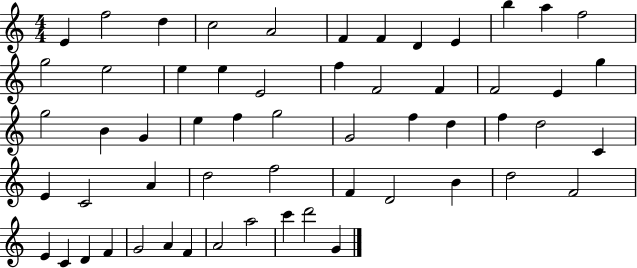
{
  \clef treble
  \numericTimeSignature
  \time 4/4
  \key c \major
  e'4 f''2 d''4 | c''2 a'2 | f'4 f'4 d'4 e'4 | b''4 a''4 f''2 | \break g''2 e''2 | e''4 e''4 e'2 | f''4 f'2 f'4 | f'2 e'4 g''4 | \break g''2 b'4 g'4 | e''4 f''4 g''2 | g'2 f''4 d''4 | f''4 d''2 c'4 | \break e'4 c'2 a'4 | d''2 f''2 | f'4 d'2 b'4 | d''2 f'2 | \break e'4 c'4 d'4 f'4 | g'2 a'4 f'4 | a'2 a''2 | c'''4 d'''2 g'4 | \break \bar "|."
}